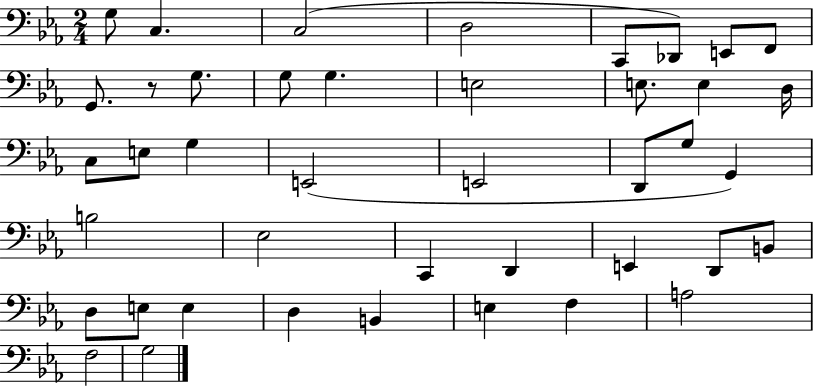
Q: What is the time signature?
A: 2/4